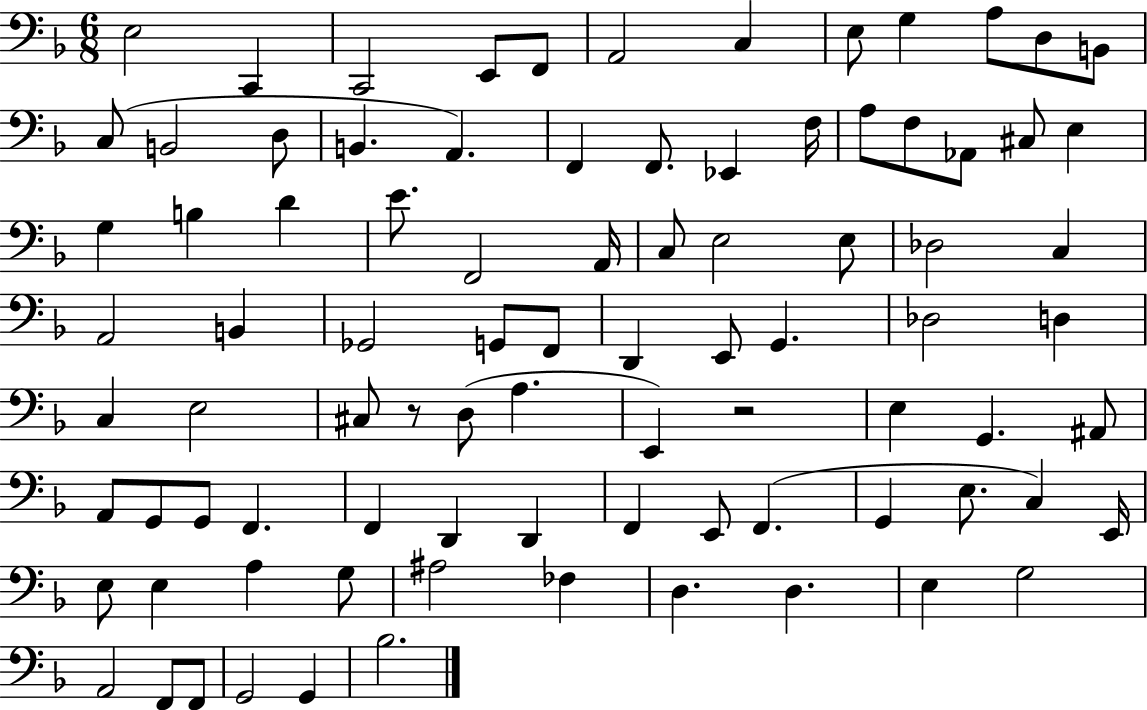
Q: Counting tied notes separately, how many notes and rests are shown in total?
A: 88